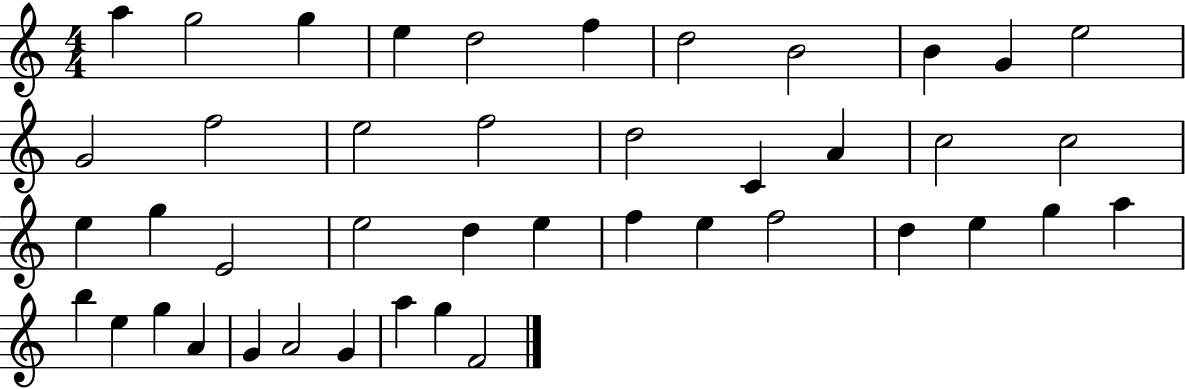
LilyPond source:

{
  \clef treble
  \numericTimeSignature
  \time 4/4
  \key c \major
  a''4 g''2 g''4 | e''4 d''2 f''4 | d''2 b'2 | b'4 g'4 e''2 | \break g'2 f''2 | e''2 f''2 | d''2 c'4 a'4 | c''2 c''2 | \break e''4 g''4 e'2 | e''2 d''4 e''4 | f''4 e''4 f''2 | d''4 e''4 g''4 a''4 | \break b''4 e''4 g''4 a'4 | g'4 a'2 g'4 | a''4 g''4 f'2 | \bar "|."
}